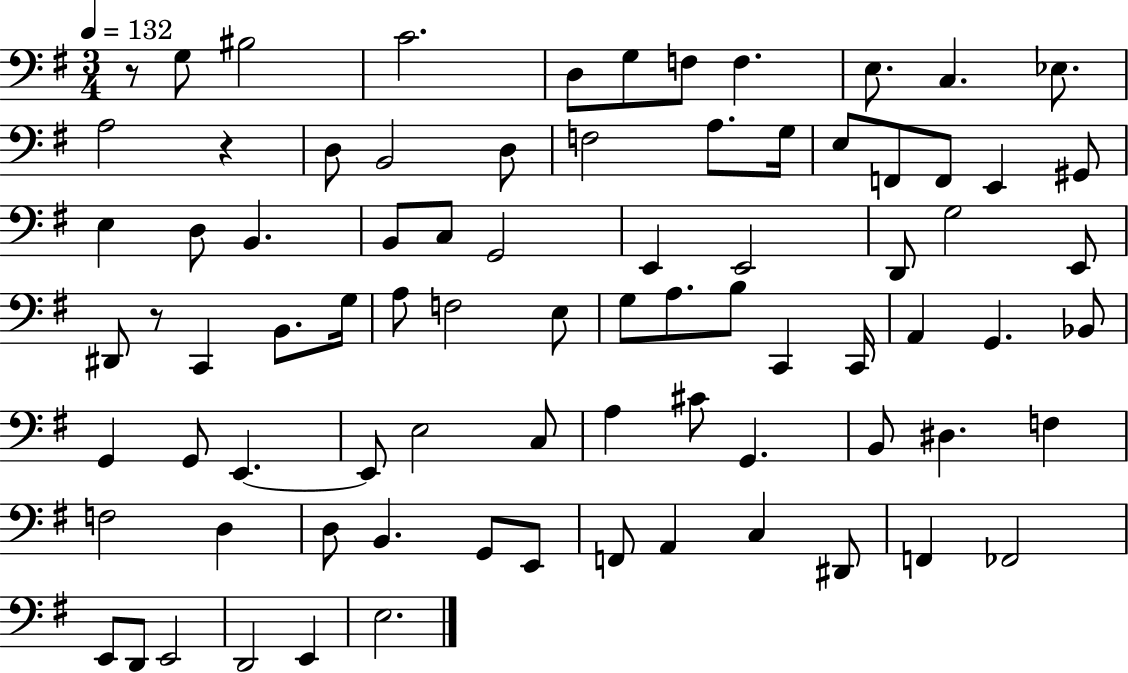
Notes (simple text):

R/e G3/e B#3/h C4/h. D3/e G3/e F3/e F3/q. E3/e. C3/q. Eb3/e. A3/h R/q D3/e B2/h D3/e F3/h A3/e. G3/s E3/e F2/e F2/e E2/q G#2/e E3/q D3/e B2/q. B2/e C3/e G2/h E2/q E2/h D2/e G3/h E2/e D#2/e R/e C2/q B2/e. G3/s A3/e F3/h E3/e G3/e A3/e. B3/e C2/q C2/s A2/q G2/q. Bb2/e G2/q G2/e E2/q. E2/e E3/h C3/e A3/q C#4/e G2/q. B2/e D#3/q. F3/q F3/h D3/q D3/e B2/q. G2/e E2/e F2/e A2/q C3/q D#2/e F2/q Fb2/h E2/e D2/e E2/h D2/h E2/q E3/h.